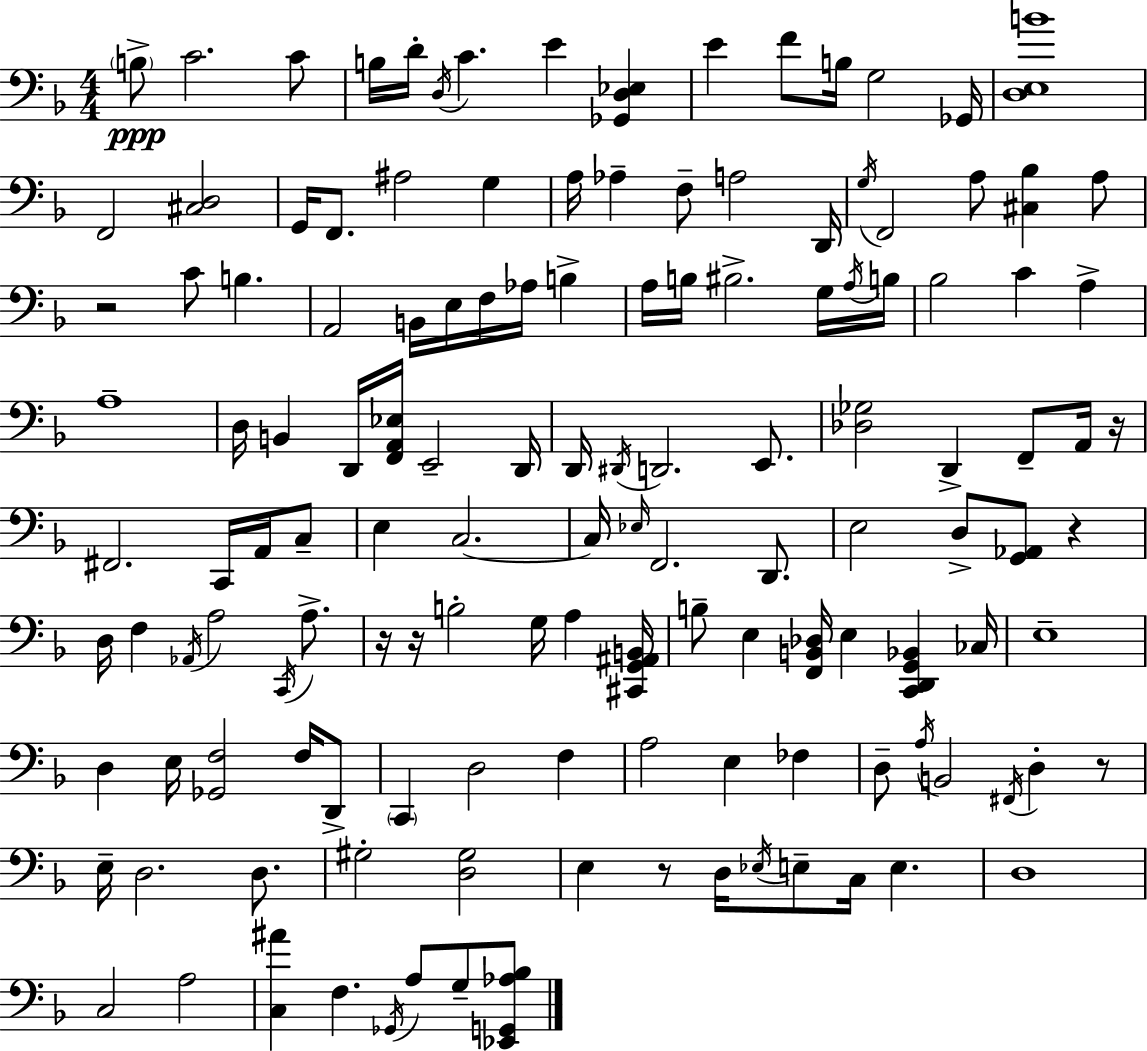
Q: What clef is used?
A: bass